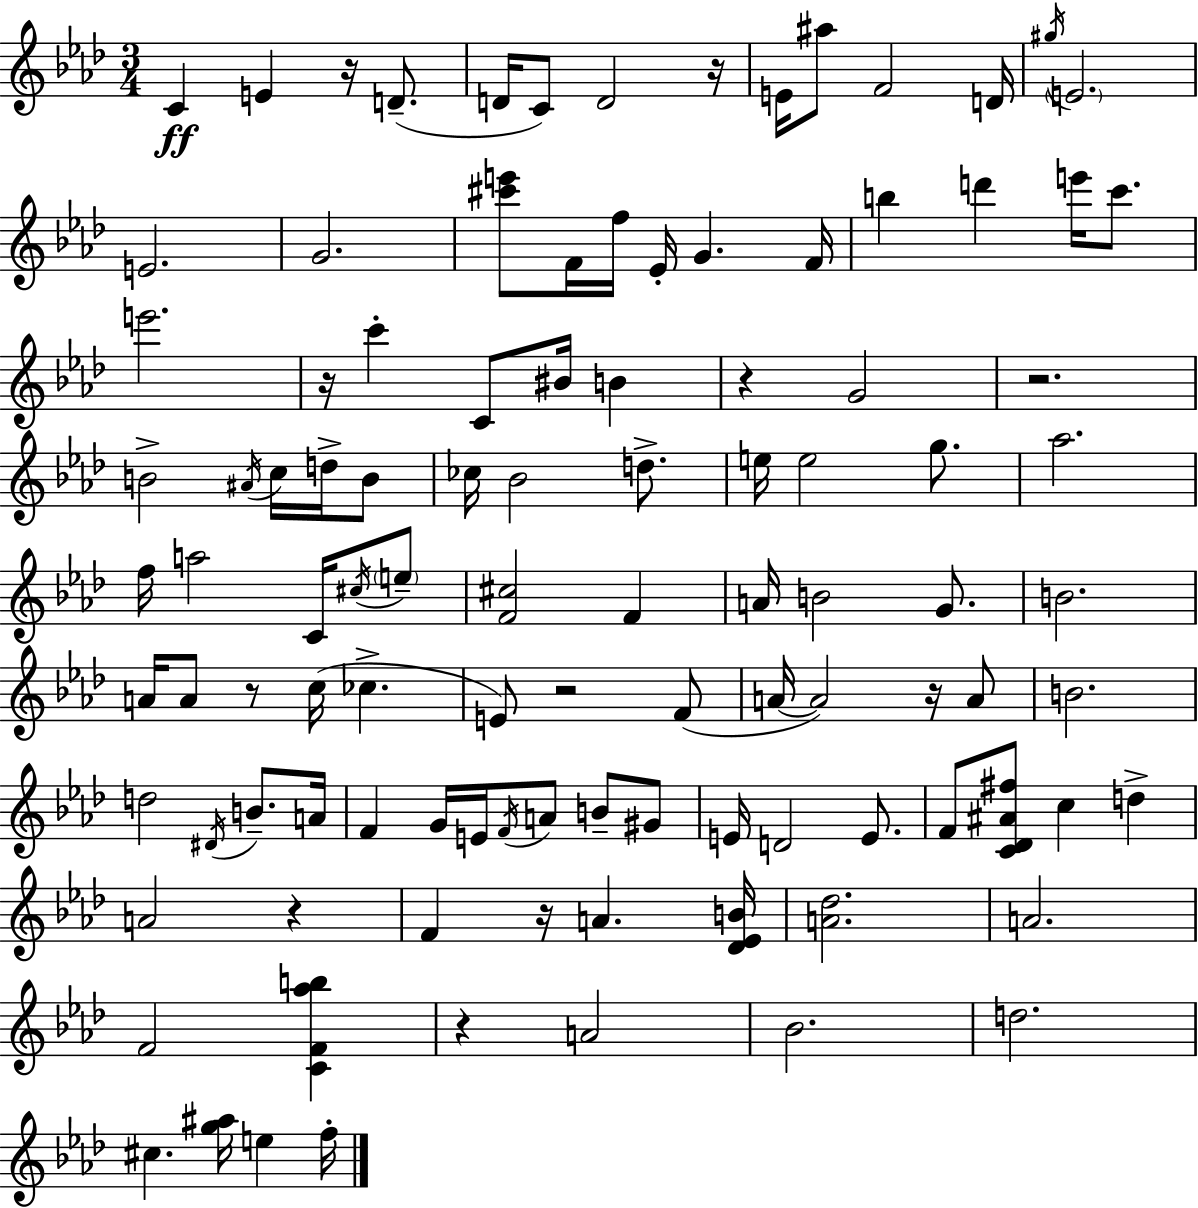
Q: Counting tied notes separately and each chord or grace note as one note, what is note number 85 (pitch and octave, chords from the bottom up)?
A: [Db4,Eb4,B4]